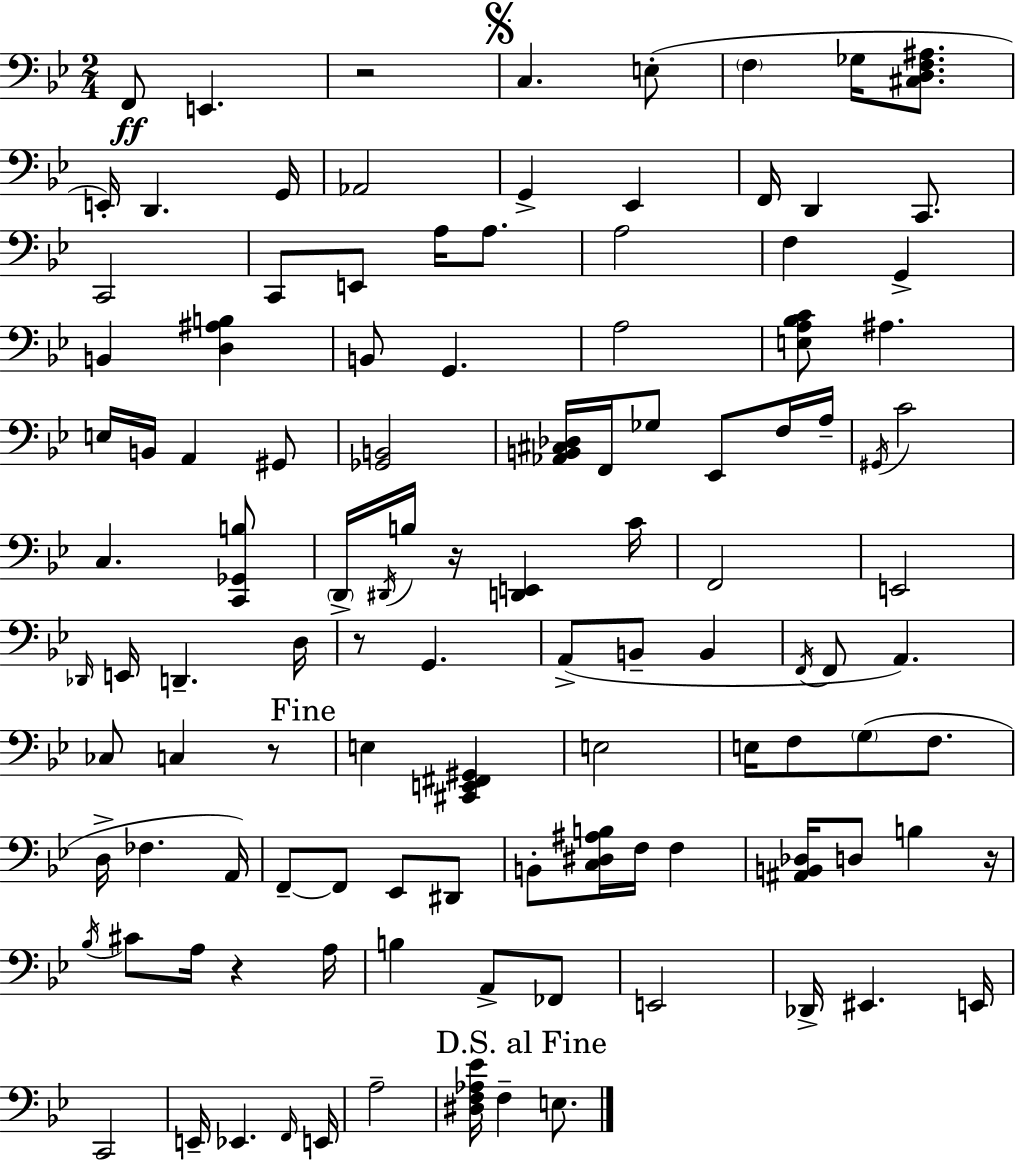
{
  \clef bass
  \numericTimeSignature
  \time 2/4
  \key g \minor
  f,8\ff e,4. | r2 | \mark \markup { \musicglyph "scripts.segno" } c4. e8-.( | \parenthesize f4 ges16 <cis d f ais>8. | \break e,16-.) d,4. g,16 | aes,2 | g,4-> ees,4 | f,16 d,4 c,8. | \break c,2 | c,8 e,8 a16 a8. | a2 | f4 g,4-> | \break b,4 <d ais b>4 | b,8 g,4. | a2 | <e a bes c'>8 ais4. | \break e16 b,16 a,4 gis,8 | <ges, b,>2 | <aes, b, cis des>16 f,16 ges8 ees,8 f16 a16-- | \acciaccatura { gis,16 } c'2 | \break c4. <c, ges, b>8 | \parenthesize d,16-> \acciaccatura { dis,16 } b16 r16 <d, e,>4 c'16 | f,2 | e,2 | \break \grace { des,16 } e,16 d,4.-- d16 | r8 g,4. | a,8->( b,8-- b,4 | \acciaccatura { f,16 } f,8 a,4.) | \break ces8 c4 r8 | \once \override Score.RehearsalMark.break-visibility = #begin-of-line-invisible \once \override Score.RehearsalMark.self-alignment-X = #RIGHT \mark "Fine" e4 <cis, e, fis, gis,>4 | e2 | e16 f8 \parenthesize g8( f8. | \break d16-> fes4. a,16) | f,8--~ f,8 ees,8 dis,8 | b,8-. <c dis ais b>16 f16 f4 | <ais, b, des>16 d8 b4 r16 | \break \acciaccatura { bes16 } cis'8 a16 r4 a16 | b4 a,8-> fes,8 | e,2 | des,16-> eis,4. e,16 | \break c,2 | e,16-- ees,4. \grace { f,16 } e,16 | a2-- | <dis f aes ees'>16 f4-- e8. | \break \once \override Score.RehearsalMark.break-visibility = #begin-of-line-invisible \once \override Score.RehearsalMark.self-alignment-X = #RIGHT \mark "D.S. al Fine" \bar "|."
}